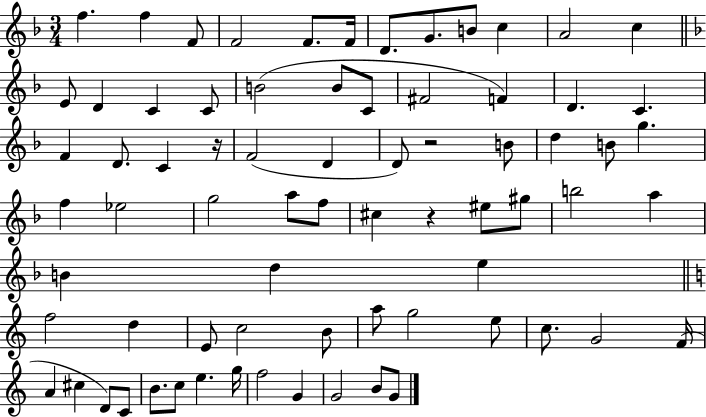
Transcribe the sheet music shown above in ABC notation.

X:1
T:
M:3/4
L:1/8
K:F
f3 f2 F | F4 F3/2 F/2 | D3/2 G3/2 =B c2 | A4 c2 ||
K:Dm
E D2 C2 C | (=B4 =B C | ^F4 =F2) | D3 C3 |
F2 D3/2 C2 z/2 | (F4 D2 | D) z4 =B | d2 =B g3 |
f2 _e4 | g4 a f | ^c2 z2 ^e ^g | =b4 a2 |
=B2 d2 e2 ||
K:C
f4 d2 | E c4 B | a g4 e | c3/2 G4 (F/2 |
A2 ^c2 D) =C | B3/2 c e3 g/2 | f4 G2 | G4 B G |]